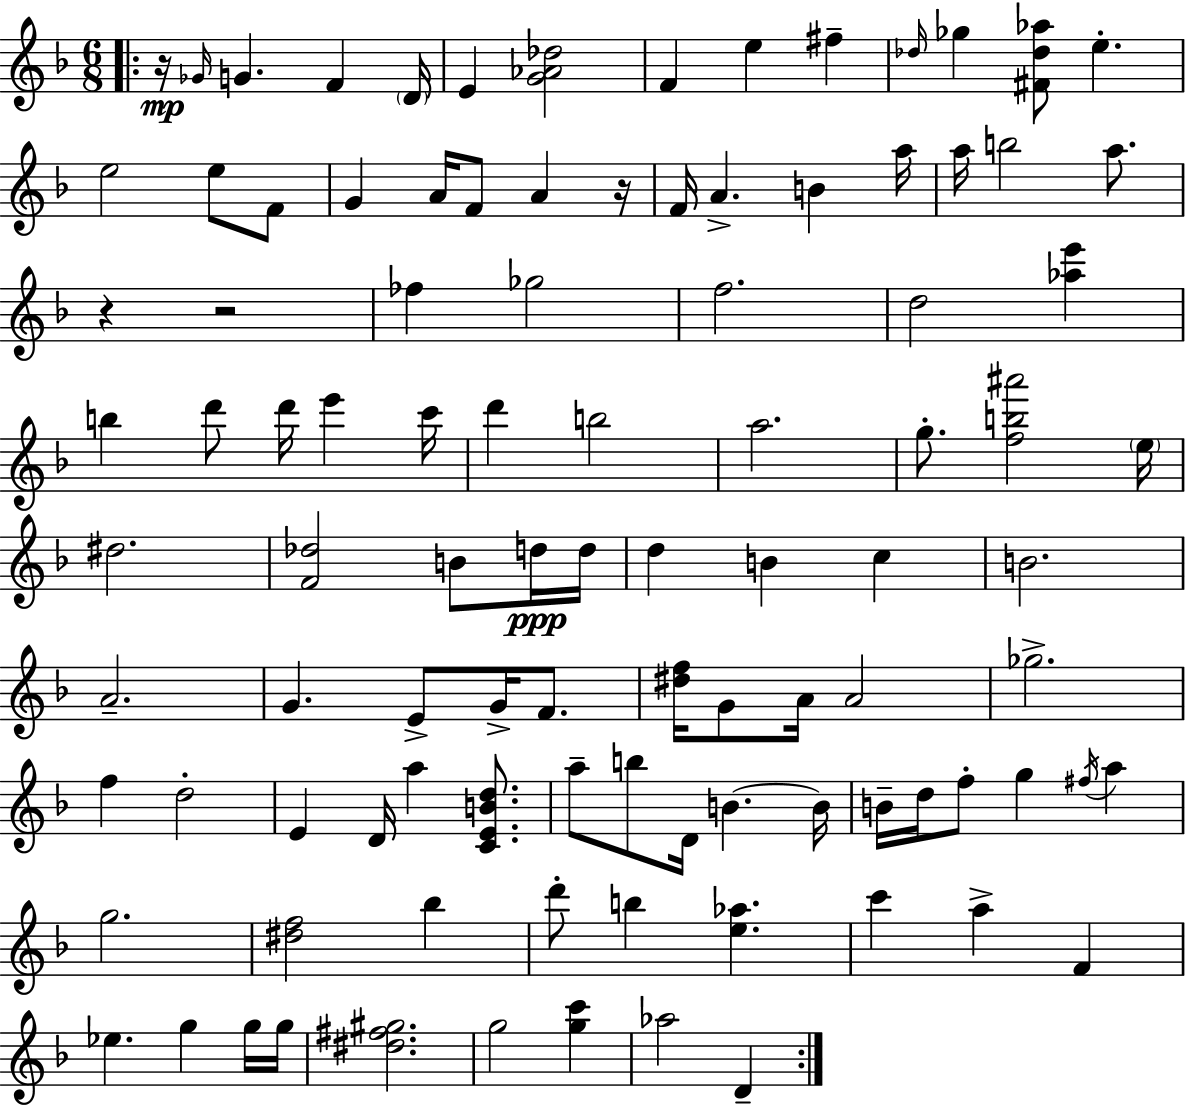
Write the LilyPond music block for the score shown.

{
  \clef treble
  \numericTimeSignature
  \time 6/8
  \key d \minor
  \repeat volta 2 { \bar ".|:" r16\mp \grace { ges'16 } g'4. f'4 \parenthesize d'16 | e'4 <g' aes' des''>2 | f'4 e''4 fis''4-- | \grace { des''16 } ges''4 <fis' des'' aes''>8 e''4.-. | \break e''2 e''8 f'8 | g'4 a'16 f'8 a'4 r16 | f'16 a'4.-> b'4 a''16 | a''16 b''2 a''8. | \break r4 r2 | fes''4 ges''2 | f''2. | d''2 <aes'' e'''>4 | \break b''4 d'''8 d'''16 e'''4 c'''16 | d'''4 b''2 | a''2. | g''8.-. <f'' b'' ais'''>2 \parenthesize e''16 | \break dis''2. | <f' des''>2 b'8 d''16\ppp d''16 | d''4 b'4 c''4 | b'2. | \break a'2.-- | g'4. e'8-> g'16-> f'8. | <dis'' f''>16 g'8 a'16 a'2 | ges''2.-> | \break f''4 d''2-. | e'4 d'16 a''4 <c' e' b' d''>8. | a''8-- b''8 d'16 b'4.~ b'16 | b'16-- d''16 f''8-. g''4 \acciaccatura { fis''16 } a''4 | \break g''2. | <dis'' f''>2 bes''4 | d'''8-. b''4 <e'' aes''>4. | c'''4 a''4-> f'4 | \break ees''4. g''4 g''16 g''16 | <dis'' fis'' gis''>2. | g''2 <g'' c'''>4 | aes''2 d'4-- | \break }
}